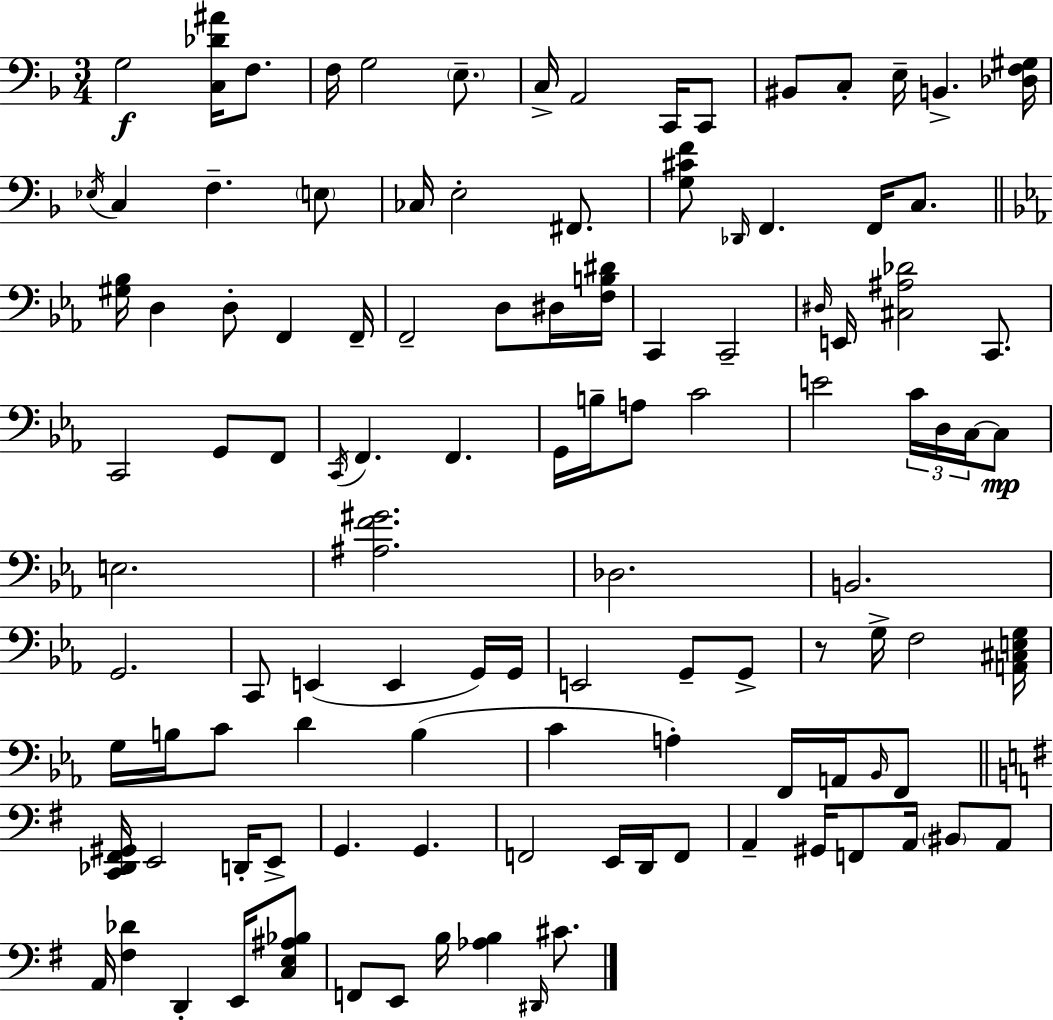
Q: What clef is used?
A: bass